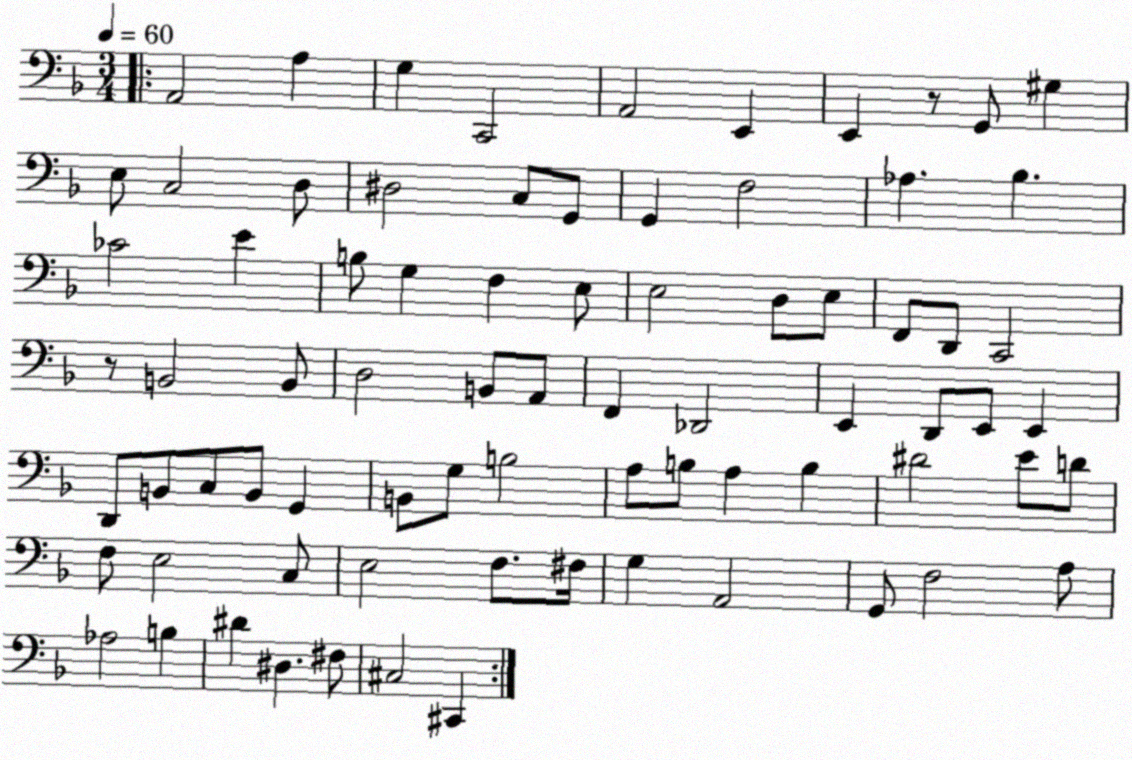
X:1
T:
M:3/4
L:1/8
Q:1/4=60
K:F clef=bass
|: A,,4 A,2 | G,2 C,,4 | A,,4 E,,2 | E,,2 z G,, ^G,2 |
E, C,4 D, | ^D,4 C, G,, | G,,2 F,4 | _A,3 B,3 |
_C4 E2 | =B, G,2 F,2 E, | E,4 D, E, | F,, D,, C,,4 |
z =B,,4 =B,, | D,4 =B,, A,, | F,,2 _D,,4 | E,,2 D,, E,, E,,2 |
D,, =B,, C, =B,, G,,2 | =B,, G, =B,4 | A, =B, A,2 =B,2 | ^D4 E =D |
F, E,4 C, | E,4 F,3/2 ^F,/2 | G,2 A,,4 | G,, F,4 A, |
_A,4 =B,2 | ^D2 ^D,3 ^F, | ^C,4 ^C,,2 :|